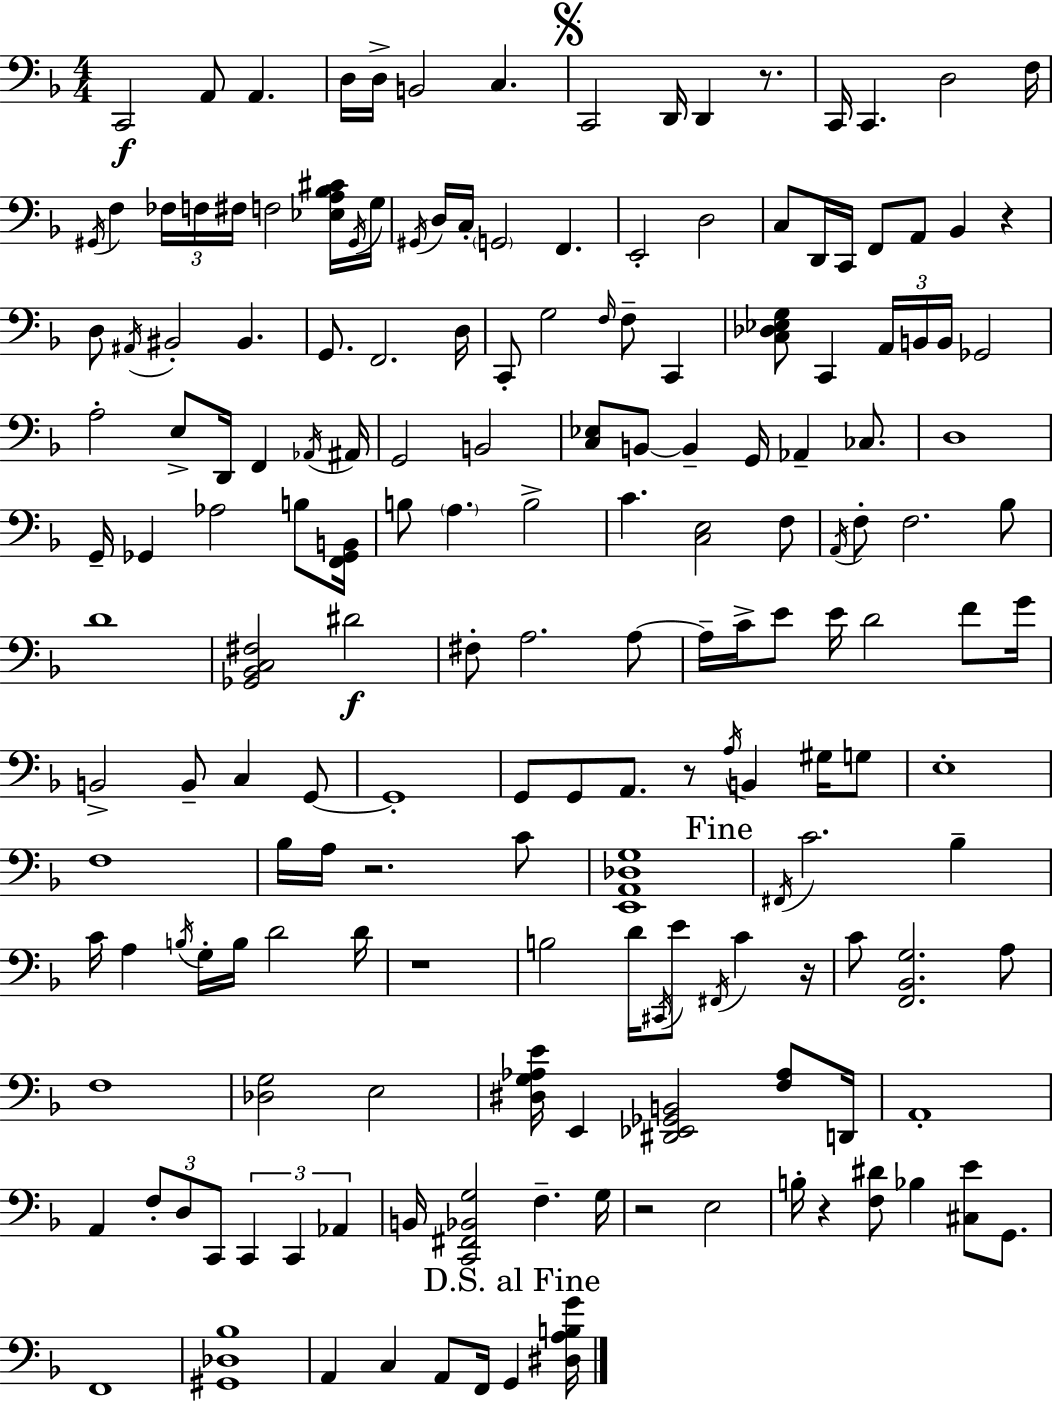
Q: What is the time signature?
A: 4/4